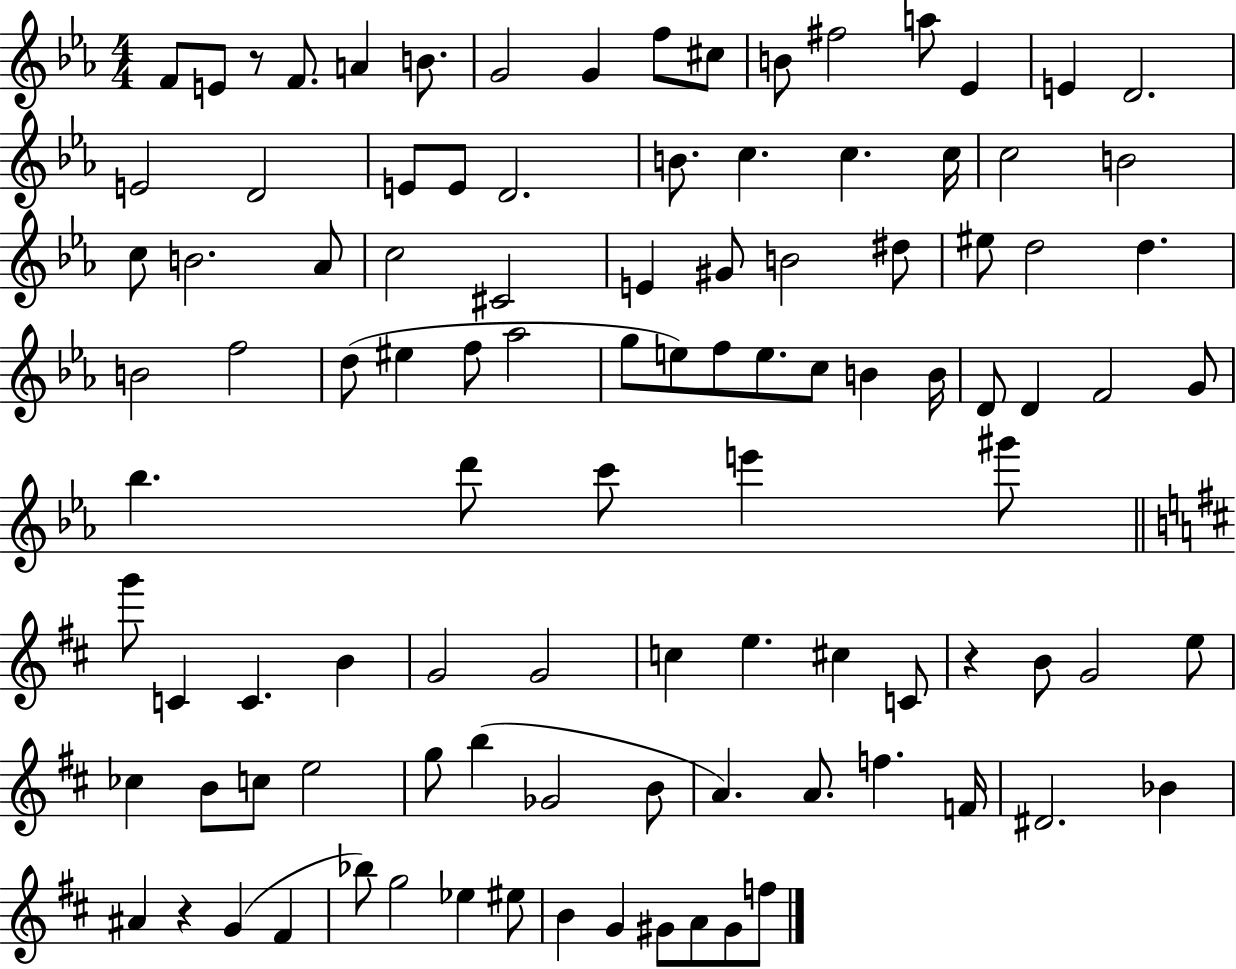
X:1
T:
M:4/4
L:1/8
K:Eb
F =E z F3/2 =A2 =B3/2 | G4 G2 f ^c | =B ^f4 =a E2 | =E2 D6 |
=E4 D4 | =E =E D6 | =B3/2 c3 c3 c/2 | c4 =B4 |
c =B6 A | c4 ^C4 | =E2 ^G =B4 ^d | ^e d4 d3 |
=B4 f4 | (d ^e2 f a4 | g =e) f =e3/2 c =B2 =B/2 | D D2 F4 G |
b3 d' c' =e'2 ^g' ||
K:D
g' =C2 =C3 B2 | G4 G4 | =c2 e3 ^c2 =C | z2 B G4 e |
_c2 B =c e4 | g (b2 _G4 B | A3) A3/2 =f3 =F/2 | ^D6 _B2 |
^A2 z2 (G2 F2 | _b) g4 _e2 ^e | B2 G2 ^G A ^G =f |]